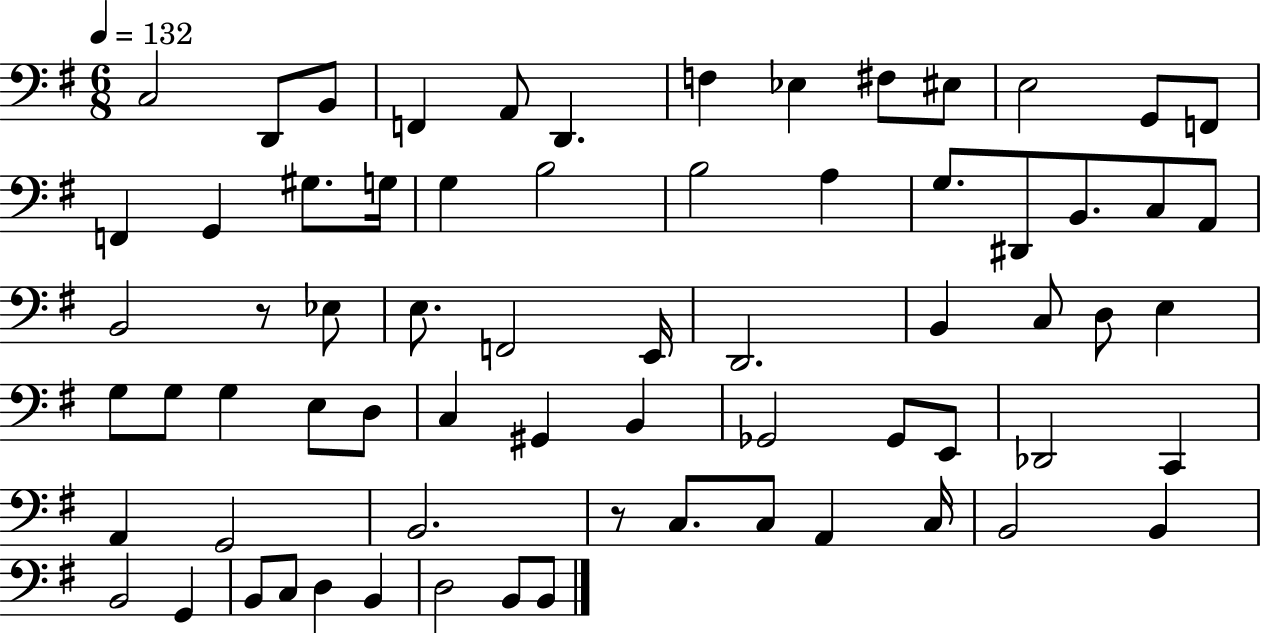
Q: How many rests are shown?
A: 2